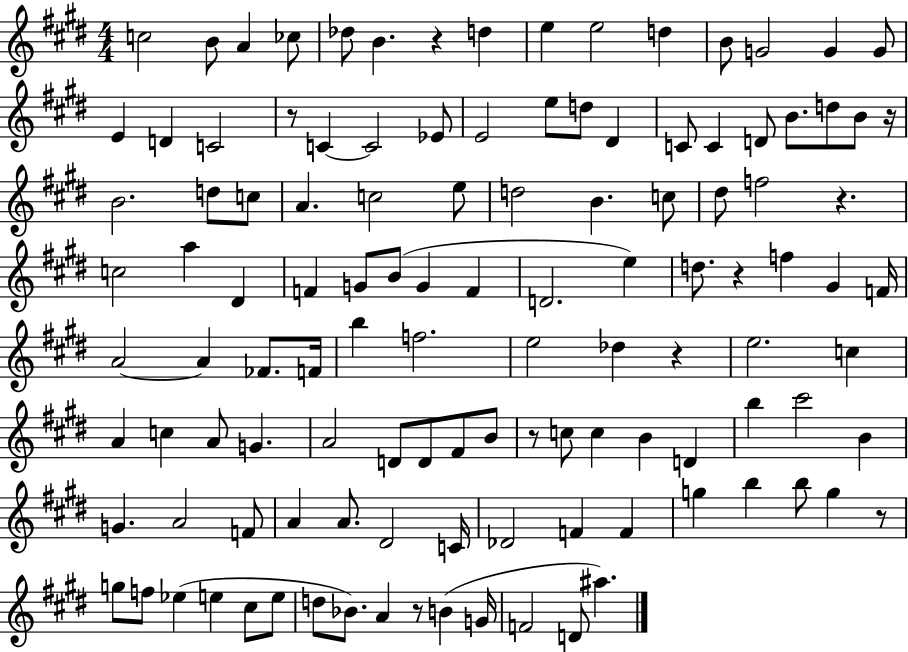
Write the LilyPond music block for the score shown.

{
  \clef treble
  \numericTimeSignature
  \time 4/4
  \key e \major
  c''2 b'8 a'4 ces''8 | des''8 b'4. r4 d''4 | e''4 e''2 d''4 | b'8 g'2 g'4 g'8 | \break e'4 d'4 c'2 | r8 c'4~ c'2 ees'8 | e'2 e''8 d''8 dis'4 | c'8 c'4 d'8 b'8. d''8 b'8 r16 | \break b'2. d''8 c''8 | a'4. c''2 e''8 | d''2 b'4. c''8 | dis''8 f''2 r4. | \break c''2 a''4 dis'4 | f'4 g'8 b'8( g'4 f'4 | d'2. e''4) | d''8. r4 f''4 gis'4 f'16 | \break a'2~ a'4 fes'8. f'16 | b''4 f''2. | e''2 des''4 r4 | e''2. c''4 | \break a'4 c''4 a'8 g'4. | a'2 d'8 d'8 fis'8 b'8 | r8 c''8 c''4 b'4 d'4 | b''4 cis'''2 b'4 | \break g'4. a'2 f'8 | a'4 a'8. dis'2 c'16 | des'2 f'4 f'4 | g''4 b''4 b''8 g''4 r8 | \break g''8 f''8 ees''4( e''4 cis''8 e''8 | d''8 bes'8.) a'4 r8 b'4( g'16 | f'2 d'8 ais''4.) | \bar "|."
}